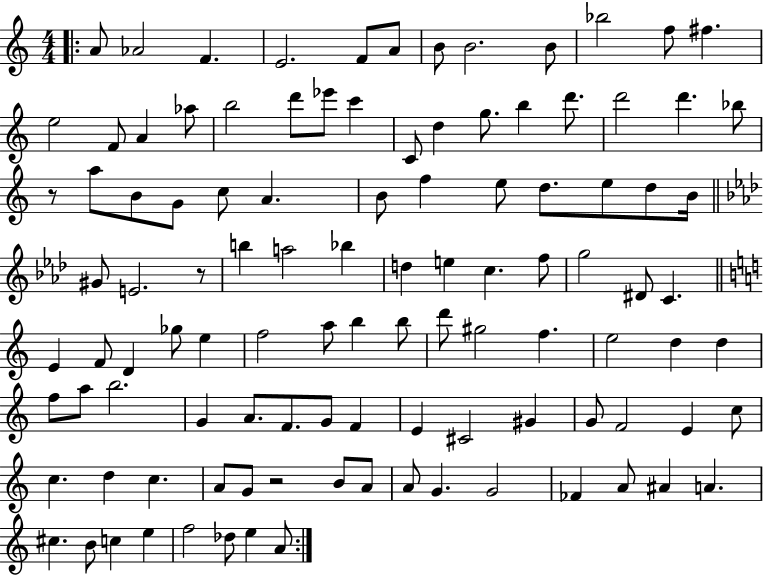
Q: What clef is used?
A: treble